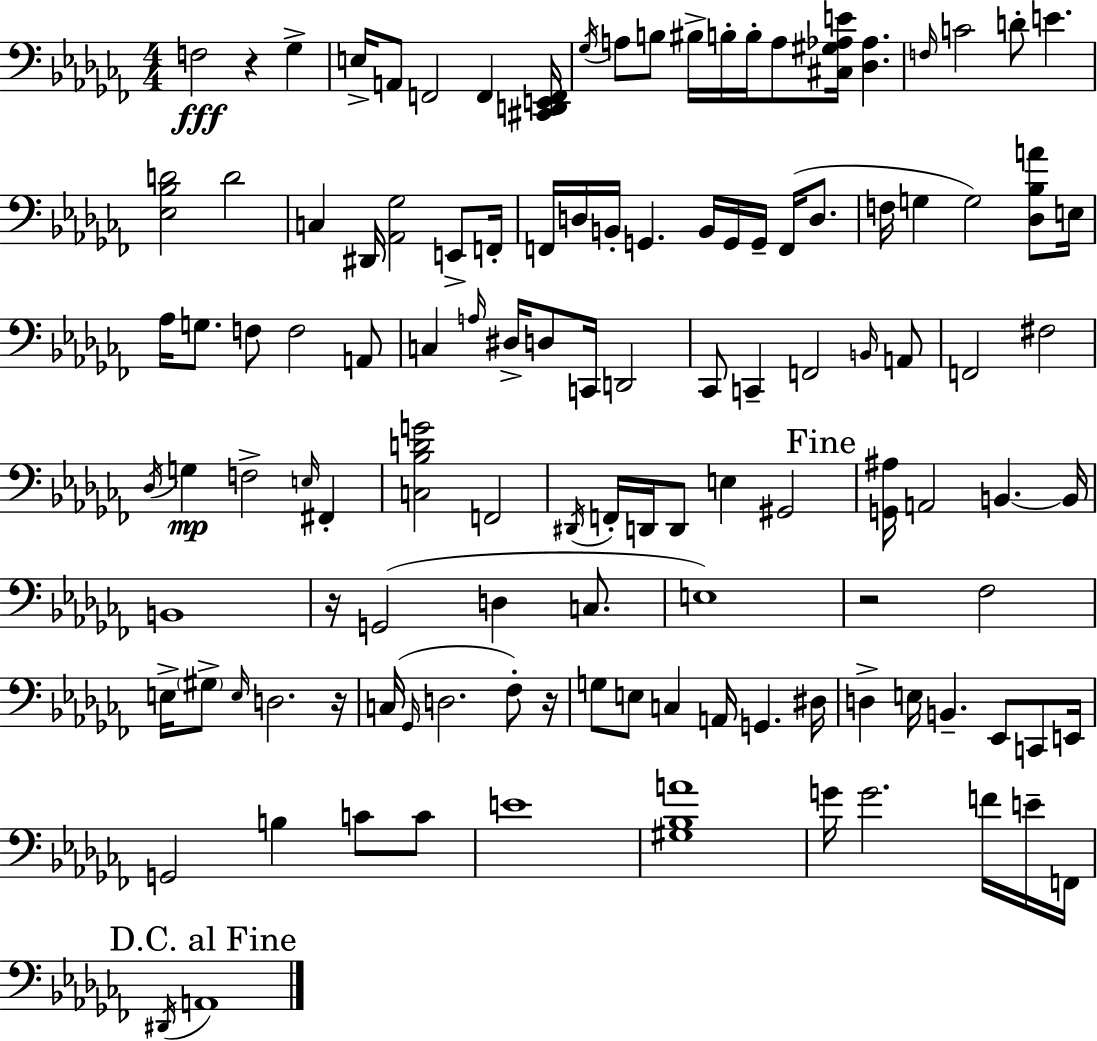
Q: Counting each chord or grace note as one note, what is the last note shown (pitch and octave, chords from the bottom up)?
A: A2